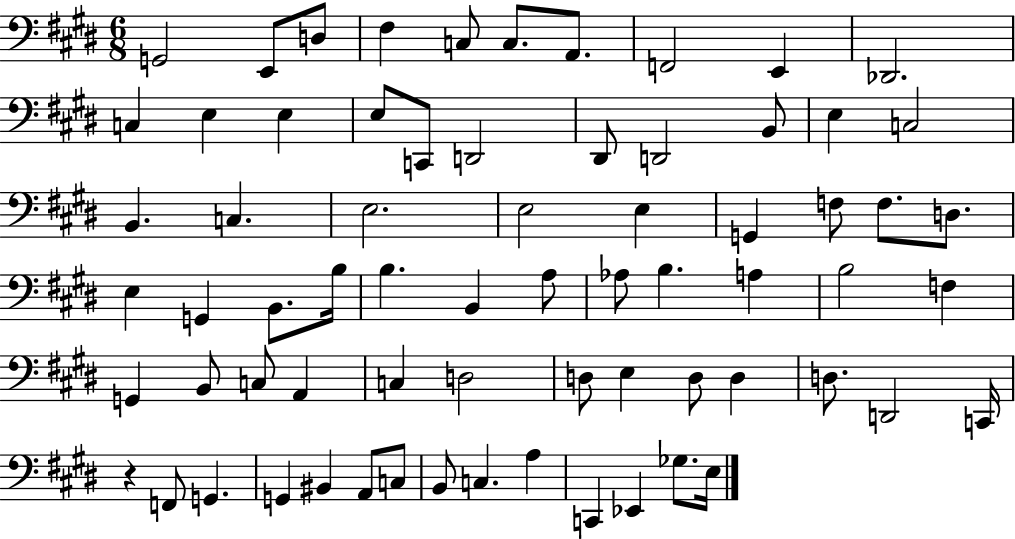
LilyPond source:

{
  \clef bass
  \numericTimeSignature
  \time 6/8
  \key e \major
  g,2 e,8 d8 | fis4 c8 c8. a,8. | f,2 e,4 | des,2. | \break c4 e4 e4 | e8 c,8 d,2 | dis,8 d,2 b,8 | e4 c2 | \break b,4. c4. | e2. | e2 e4 | g,4 f8 f8. d8. | \break e4 g,4 b,8. b16 | b4. b,4 a8 | aes8 b4. a4 | b2 f4 | \break g,4 b,8 c8 a,4 | c4 d2 | d8 e4 d8 d4 | d8. d,2 c,16 | \break r4 f,8 g,4. | g,4 bis,4 a,8 c8 | b,8 c4. a4 | c,4 ees,4 ges8. e16 | \break \bar "|."
}